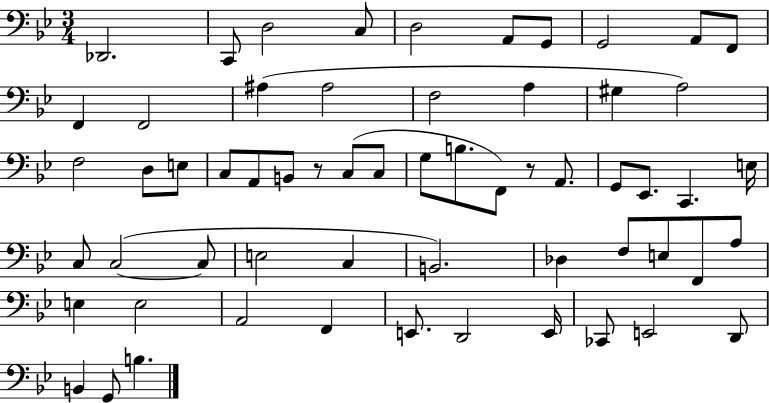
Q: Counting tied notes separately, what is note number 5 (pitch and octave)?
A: D3